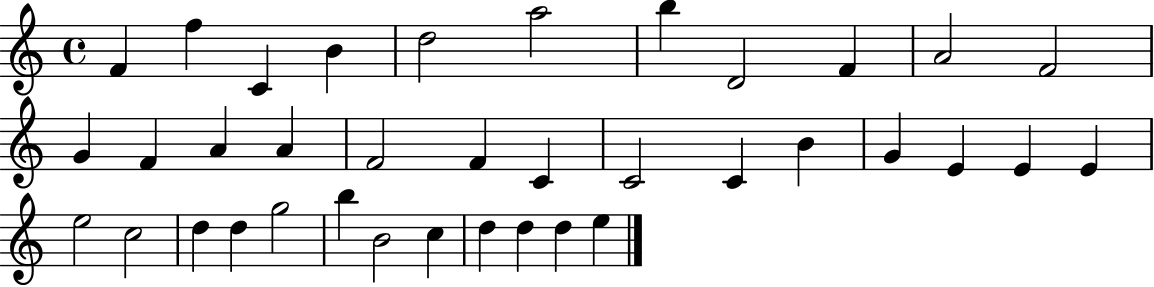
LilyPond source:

{
  \clef treble
  \time 4/4
  \defaultTimeSignature
  \key c \major
  f'4 f''4 c'4 b'4 | d''2 a''2 | b''4 d'2 f'4 | a'2 f'2 | \break g'4 f'4 a'4 a'4 | f'2 f'4 c'4 | c'2 c'4 b'4 | g'4 e'4 e'4 e'4 | \break e''2 c''2 | d''4 d''4 g''2 | b''4 b'2 c''4 | d''4 d''4 d''4 e''4 | \break \bar "|."
}